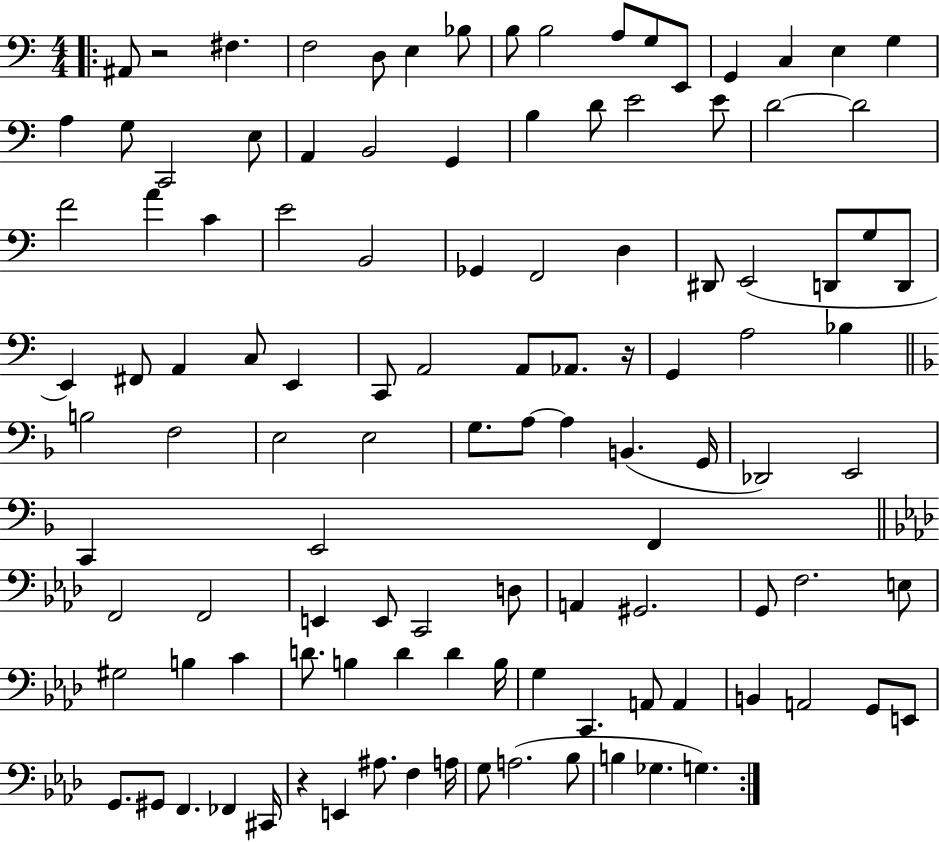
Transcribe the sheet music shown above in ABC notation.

X:1
T:
M:4/4
L:1/8
K:C clef=bass
|: ^A,, z4 ^F,3 | F,4 D, E,2 _B, | B, B,4 A, G, E,, | G,,2 C,2 E,2 G,2 |
A,2 G, C,,4 E, | A,,2 B,,4 G,,2 | B,2 D E4 E | D4- D4 |
F4 A2 C2 | E4 B,,4 | _G,,2 F,,4 D,2 | ^D,, (E,,4 =D,, G, =D,, |
E,,2) ^F,, A,,2 C, E,,2 | C,, A,,4 A,, _A,,3/2 z/2 | G,,2 A,4 _B,2 ||
K:Dm clef=bass
=B,4 F,4 | E,4 E,4 | G,3/2 A,- A,2 (=B,,3 G,,/2 | _D,,4) E,,4 |
C,,2 E,,4 F,,2 ||
K:Fm clef=bass
F,,4 F,,4 | =E,,2 =E,, C,,4 =D, | =A,,2 ^G,,6 | G,, F,6 =E, |
^G,4 =B,2 C2 | =D3/2 =B,2 =D2 =D2 =B,/2 | G,2 C,,3 =A,, =A,,2 | =B,,2 =A,,4 G,, =E,, |
G,,3/2 ^G,, F,,3 _F,,2 ^C,,/2 | z2 =E,,2 ^A,3/2 F,2 =A,/2 | G, (=A,6 B, | =B,2 _G,3 =G,3) :|